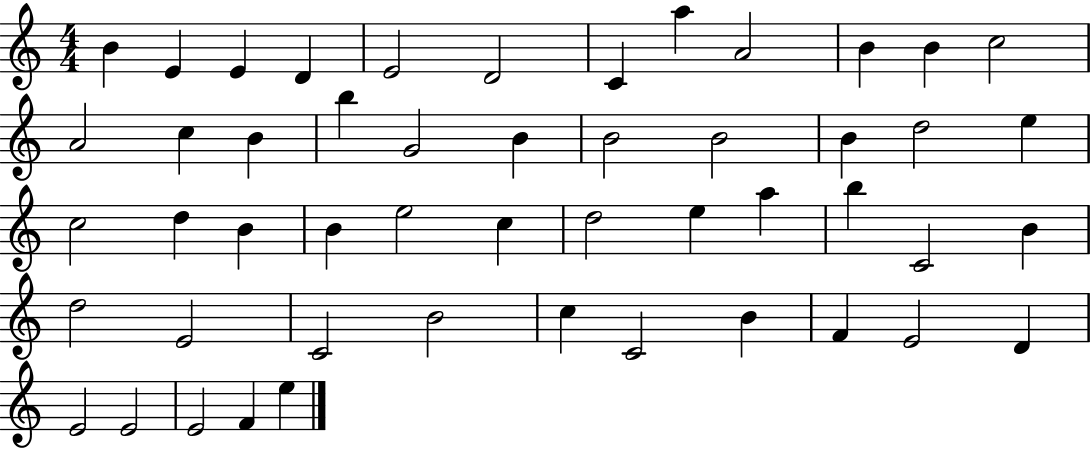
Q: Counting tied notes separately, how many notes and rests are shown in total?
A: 50